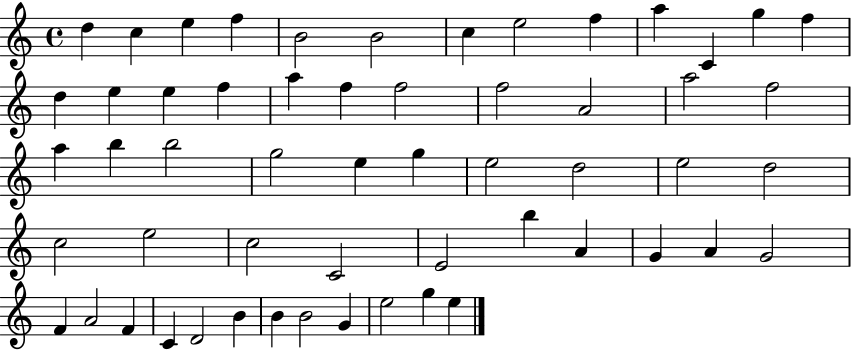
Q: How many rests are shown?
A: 0